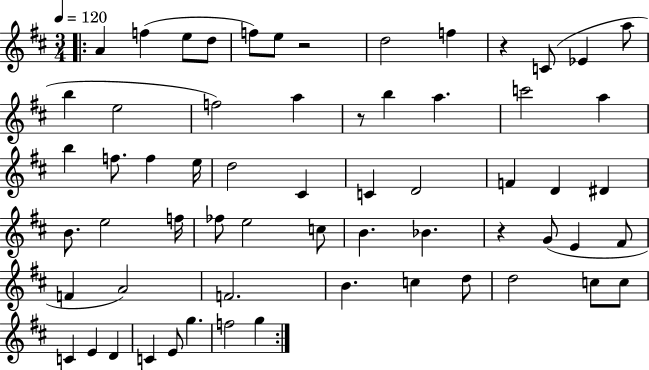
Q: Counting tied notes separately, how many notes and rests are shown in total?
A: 62